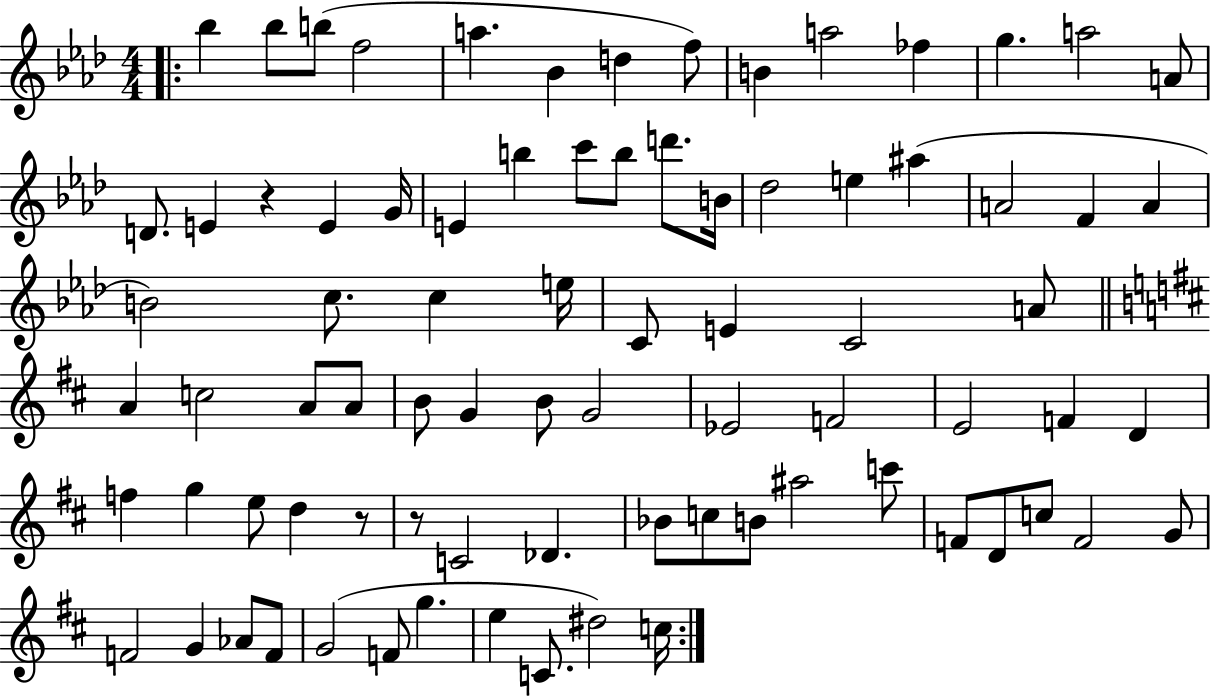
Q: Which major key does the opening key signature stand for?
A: Ab major